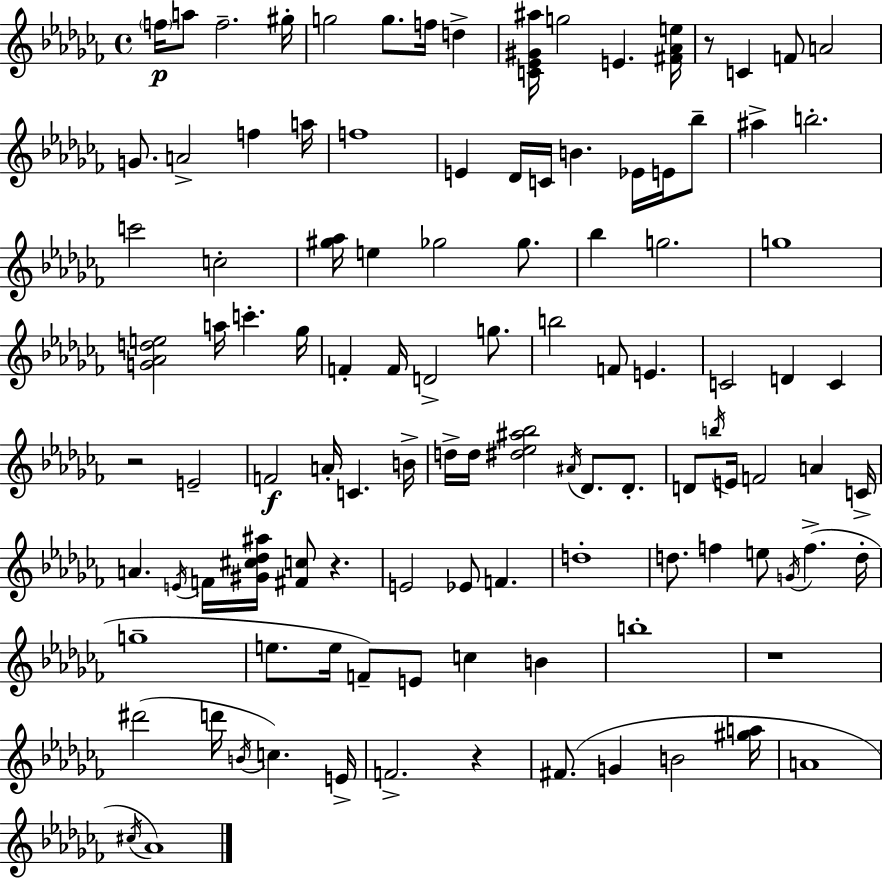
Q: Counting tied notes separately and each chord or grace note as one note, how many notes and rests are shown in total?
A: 110